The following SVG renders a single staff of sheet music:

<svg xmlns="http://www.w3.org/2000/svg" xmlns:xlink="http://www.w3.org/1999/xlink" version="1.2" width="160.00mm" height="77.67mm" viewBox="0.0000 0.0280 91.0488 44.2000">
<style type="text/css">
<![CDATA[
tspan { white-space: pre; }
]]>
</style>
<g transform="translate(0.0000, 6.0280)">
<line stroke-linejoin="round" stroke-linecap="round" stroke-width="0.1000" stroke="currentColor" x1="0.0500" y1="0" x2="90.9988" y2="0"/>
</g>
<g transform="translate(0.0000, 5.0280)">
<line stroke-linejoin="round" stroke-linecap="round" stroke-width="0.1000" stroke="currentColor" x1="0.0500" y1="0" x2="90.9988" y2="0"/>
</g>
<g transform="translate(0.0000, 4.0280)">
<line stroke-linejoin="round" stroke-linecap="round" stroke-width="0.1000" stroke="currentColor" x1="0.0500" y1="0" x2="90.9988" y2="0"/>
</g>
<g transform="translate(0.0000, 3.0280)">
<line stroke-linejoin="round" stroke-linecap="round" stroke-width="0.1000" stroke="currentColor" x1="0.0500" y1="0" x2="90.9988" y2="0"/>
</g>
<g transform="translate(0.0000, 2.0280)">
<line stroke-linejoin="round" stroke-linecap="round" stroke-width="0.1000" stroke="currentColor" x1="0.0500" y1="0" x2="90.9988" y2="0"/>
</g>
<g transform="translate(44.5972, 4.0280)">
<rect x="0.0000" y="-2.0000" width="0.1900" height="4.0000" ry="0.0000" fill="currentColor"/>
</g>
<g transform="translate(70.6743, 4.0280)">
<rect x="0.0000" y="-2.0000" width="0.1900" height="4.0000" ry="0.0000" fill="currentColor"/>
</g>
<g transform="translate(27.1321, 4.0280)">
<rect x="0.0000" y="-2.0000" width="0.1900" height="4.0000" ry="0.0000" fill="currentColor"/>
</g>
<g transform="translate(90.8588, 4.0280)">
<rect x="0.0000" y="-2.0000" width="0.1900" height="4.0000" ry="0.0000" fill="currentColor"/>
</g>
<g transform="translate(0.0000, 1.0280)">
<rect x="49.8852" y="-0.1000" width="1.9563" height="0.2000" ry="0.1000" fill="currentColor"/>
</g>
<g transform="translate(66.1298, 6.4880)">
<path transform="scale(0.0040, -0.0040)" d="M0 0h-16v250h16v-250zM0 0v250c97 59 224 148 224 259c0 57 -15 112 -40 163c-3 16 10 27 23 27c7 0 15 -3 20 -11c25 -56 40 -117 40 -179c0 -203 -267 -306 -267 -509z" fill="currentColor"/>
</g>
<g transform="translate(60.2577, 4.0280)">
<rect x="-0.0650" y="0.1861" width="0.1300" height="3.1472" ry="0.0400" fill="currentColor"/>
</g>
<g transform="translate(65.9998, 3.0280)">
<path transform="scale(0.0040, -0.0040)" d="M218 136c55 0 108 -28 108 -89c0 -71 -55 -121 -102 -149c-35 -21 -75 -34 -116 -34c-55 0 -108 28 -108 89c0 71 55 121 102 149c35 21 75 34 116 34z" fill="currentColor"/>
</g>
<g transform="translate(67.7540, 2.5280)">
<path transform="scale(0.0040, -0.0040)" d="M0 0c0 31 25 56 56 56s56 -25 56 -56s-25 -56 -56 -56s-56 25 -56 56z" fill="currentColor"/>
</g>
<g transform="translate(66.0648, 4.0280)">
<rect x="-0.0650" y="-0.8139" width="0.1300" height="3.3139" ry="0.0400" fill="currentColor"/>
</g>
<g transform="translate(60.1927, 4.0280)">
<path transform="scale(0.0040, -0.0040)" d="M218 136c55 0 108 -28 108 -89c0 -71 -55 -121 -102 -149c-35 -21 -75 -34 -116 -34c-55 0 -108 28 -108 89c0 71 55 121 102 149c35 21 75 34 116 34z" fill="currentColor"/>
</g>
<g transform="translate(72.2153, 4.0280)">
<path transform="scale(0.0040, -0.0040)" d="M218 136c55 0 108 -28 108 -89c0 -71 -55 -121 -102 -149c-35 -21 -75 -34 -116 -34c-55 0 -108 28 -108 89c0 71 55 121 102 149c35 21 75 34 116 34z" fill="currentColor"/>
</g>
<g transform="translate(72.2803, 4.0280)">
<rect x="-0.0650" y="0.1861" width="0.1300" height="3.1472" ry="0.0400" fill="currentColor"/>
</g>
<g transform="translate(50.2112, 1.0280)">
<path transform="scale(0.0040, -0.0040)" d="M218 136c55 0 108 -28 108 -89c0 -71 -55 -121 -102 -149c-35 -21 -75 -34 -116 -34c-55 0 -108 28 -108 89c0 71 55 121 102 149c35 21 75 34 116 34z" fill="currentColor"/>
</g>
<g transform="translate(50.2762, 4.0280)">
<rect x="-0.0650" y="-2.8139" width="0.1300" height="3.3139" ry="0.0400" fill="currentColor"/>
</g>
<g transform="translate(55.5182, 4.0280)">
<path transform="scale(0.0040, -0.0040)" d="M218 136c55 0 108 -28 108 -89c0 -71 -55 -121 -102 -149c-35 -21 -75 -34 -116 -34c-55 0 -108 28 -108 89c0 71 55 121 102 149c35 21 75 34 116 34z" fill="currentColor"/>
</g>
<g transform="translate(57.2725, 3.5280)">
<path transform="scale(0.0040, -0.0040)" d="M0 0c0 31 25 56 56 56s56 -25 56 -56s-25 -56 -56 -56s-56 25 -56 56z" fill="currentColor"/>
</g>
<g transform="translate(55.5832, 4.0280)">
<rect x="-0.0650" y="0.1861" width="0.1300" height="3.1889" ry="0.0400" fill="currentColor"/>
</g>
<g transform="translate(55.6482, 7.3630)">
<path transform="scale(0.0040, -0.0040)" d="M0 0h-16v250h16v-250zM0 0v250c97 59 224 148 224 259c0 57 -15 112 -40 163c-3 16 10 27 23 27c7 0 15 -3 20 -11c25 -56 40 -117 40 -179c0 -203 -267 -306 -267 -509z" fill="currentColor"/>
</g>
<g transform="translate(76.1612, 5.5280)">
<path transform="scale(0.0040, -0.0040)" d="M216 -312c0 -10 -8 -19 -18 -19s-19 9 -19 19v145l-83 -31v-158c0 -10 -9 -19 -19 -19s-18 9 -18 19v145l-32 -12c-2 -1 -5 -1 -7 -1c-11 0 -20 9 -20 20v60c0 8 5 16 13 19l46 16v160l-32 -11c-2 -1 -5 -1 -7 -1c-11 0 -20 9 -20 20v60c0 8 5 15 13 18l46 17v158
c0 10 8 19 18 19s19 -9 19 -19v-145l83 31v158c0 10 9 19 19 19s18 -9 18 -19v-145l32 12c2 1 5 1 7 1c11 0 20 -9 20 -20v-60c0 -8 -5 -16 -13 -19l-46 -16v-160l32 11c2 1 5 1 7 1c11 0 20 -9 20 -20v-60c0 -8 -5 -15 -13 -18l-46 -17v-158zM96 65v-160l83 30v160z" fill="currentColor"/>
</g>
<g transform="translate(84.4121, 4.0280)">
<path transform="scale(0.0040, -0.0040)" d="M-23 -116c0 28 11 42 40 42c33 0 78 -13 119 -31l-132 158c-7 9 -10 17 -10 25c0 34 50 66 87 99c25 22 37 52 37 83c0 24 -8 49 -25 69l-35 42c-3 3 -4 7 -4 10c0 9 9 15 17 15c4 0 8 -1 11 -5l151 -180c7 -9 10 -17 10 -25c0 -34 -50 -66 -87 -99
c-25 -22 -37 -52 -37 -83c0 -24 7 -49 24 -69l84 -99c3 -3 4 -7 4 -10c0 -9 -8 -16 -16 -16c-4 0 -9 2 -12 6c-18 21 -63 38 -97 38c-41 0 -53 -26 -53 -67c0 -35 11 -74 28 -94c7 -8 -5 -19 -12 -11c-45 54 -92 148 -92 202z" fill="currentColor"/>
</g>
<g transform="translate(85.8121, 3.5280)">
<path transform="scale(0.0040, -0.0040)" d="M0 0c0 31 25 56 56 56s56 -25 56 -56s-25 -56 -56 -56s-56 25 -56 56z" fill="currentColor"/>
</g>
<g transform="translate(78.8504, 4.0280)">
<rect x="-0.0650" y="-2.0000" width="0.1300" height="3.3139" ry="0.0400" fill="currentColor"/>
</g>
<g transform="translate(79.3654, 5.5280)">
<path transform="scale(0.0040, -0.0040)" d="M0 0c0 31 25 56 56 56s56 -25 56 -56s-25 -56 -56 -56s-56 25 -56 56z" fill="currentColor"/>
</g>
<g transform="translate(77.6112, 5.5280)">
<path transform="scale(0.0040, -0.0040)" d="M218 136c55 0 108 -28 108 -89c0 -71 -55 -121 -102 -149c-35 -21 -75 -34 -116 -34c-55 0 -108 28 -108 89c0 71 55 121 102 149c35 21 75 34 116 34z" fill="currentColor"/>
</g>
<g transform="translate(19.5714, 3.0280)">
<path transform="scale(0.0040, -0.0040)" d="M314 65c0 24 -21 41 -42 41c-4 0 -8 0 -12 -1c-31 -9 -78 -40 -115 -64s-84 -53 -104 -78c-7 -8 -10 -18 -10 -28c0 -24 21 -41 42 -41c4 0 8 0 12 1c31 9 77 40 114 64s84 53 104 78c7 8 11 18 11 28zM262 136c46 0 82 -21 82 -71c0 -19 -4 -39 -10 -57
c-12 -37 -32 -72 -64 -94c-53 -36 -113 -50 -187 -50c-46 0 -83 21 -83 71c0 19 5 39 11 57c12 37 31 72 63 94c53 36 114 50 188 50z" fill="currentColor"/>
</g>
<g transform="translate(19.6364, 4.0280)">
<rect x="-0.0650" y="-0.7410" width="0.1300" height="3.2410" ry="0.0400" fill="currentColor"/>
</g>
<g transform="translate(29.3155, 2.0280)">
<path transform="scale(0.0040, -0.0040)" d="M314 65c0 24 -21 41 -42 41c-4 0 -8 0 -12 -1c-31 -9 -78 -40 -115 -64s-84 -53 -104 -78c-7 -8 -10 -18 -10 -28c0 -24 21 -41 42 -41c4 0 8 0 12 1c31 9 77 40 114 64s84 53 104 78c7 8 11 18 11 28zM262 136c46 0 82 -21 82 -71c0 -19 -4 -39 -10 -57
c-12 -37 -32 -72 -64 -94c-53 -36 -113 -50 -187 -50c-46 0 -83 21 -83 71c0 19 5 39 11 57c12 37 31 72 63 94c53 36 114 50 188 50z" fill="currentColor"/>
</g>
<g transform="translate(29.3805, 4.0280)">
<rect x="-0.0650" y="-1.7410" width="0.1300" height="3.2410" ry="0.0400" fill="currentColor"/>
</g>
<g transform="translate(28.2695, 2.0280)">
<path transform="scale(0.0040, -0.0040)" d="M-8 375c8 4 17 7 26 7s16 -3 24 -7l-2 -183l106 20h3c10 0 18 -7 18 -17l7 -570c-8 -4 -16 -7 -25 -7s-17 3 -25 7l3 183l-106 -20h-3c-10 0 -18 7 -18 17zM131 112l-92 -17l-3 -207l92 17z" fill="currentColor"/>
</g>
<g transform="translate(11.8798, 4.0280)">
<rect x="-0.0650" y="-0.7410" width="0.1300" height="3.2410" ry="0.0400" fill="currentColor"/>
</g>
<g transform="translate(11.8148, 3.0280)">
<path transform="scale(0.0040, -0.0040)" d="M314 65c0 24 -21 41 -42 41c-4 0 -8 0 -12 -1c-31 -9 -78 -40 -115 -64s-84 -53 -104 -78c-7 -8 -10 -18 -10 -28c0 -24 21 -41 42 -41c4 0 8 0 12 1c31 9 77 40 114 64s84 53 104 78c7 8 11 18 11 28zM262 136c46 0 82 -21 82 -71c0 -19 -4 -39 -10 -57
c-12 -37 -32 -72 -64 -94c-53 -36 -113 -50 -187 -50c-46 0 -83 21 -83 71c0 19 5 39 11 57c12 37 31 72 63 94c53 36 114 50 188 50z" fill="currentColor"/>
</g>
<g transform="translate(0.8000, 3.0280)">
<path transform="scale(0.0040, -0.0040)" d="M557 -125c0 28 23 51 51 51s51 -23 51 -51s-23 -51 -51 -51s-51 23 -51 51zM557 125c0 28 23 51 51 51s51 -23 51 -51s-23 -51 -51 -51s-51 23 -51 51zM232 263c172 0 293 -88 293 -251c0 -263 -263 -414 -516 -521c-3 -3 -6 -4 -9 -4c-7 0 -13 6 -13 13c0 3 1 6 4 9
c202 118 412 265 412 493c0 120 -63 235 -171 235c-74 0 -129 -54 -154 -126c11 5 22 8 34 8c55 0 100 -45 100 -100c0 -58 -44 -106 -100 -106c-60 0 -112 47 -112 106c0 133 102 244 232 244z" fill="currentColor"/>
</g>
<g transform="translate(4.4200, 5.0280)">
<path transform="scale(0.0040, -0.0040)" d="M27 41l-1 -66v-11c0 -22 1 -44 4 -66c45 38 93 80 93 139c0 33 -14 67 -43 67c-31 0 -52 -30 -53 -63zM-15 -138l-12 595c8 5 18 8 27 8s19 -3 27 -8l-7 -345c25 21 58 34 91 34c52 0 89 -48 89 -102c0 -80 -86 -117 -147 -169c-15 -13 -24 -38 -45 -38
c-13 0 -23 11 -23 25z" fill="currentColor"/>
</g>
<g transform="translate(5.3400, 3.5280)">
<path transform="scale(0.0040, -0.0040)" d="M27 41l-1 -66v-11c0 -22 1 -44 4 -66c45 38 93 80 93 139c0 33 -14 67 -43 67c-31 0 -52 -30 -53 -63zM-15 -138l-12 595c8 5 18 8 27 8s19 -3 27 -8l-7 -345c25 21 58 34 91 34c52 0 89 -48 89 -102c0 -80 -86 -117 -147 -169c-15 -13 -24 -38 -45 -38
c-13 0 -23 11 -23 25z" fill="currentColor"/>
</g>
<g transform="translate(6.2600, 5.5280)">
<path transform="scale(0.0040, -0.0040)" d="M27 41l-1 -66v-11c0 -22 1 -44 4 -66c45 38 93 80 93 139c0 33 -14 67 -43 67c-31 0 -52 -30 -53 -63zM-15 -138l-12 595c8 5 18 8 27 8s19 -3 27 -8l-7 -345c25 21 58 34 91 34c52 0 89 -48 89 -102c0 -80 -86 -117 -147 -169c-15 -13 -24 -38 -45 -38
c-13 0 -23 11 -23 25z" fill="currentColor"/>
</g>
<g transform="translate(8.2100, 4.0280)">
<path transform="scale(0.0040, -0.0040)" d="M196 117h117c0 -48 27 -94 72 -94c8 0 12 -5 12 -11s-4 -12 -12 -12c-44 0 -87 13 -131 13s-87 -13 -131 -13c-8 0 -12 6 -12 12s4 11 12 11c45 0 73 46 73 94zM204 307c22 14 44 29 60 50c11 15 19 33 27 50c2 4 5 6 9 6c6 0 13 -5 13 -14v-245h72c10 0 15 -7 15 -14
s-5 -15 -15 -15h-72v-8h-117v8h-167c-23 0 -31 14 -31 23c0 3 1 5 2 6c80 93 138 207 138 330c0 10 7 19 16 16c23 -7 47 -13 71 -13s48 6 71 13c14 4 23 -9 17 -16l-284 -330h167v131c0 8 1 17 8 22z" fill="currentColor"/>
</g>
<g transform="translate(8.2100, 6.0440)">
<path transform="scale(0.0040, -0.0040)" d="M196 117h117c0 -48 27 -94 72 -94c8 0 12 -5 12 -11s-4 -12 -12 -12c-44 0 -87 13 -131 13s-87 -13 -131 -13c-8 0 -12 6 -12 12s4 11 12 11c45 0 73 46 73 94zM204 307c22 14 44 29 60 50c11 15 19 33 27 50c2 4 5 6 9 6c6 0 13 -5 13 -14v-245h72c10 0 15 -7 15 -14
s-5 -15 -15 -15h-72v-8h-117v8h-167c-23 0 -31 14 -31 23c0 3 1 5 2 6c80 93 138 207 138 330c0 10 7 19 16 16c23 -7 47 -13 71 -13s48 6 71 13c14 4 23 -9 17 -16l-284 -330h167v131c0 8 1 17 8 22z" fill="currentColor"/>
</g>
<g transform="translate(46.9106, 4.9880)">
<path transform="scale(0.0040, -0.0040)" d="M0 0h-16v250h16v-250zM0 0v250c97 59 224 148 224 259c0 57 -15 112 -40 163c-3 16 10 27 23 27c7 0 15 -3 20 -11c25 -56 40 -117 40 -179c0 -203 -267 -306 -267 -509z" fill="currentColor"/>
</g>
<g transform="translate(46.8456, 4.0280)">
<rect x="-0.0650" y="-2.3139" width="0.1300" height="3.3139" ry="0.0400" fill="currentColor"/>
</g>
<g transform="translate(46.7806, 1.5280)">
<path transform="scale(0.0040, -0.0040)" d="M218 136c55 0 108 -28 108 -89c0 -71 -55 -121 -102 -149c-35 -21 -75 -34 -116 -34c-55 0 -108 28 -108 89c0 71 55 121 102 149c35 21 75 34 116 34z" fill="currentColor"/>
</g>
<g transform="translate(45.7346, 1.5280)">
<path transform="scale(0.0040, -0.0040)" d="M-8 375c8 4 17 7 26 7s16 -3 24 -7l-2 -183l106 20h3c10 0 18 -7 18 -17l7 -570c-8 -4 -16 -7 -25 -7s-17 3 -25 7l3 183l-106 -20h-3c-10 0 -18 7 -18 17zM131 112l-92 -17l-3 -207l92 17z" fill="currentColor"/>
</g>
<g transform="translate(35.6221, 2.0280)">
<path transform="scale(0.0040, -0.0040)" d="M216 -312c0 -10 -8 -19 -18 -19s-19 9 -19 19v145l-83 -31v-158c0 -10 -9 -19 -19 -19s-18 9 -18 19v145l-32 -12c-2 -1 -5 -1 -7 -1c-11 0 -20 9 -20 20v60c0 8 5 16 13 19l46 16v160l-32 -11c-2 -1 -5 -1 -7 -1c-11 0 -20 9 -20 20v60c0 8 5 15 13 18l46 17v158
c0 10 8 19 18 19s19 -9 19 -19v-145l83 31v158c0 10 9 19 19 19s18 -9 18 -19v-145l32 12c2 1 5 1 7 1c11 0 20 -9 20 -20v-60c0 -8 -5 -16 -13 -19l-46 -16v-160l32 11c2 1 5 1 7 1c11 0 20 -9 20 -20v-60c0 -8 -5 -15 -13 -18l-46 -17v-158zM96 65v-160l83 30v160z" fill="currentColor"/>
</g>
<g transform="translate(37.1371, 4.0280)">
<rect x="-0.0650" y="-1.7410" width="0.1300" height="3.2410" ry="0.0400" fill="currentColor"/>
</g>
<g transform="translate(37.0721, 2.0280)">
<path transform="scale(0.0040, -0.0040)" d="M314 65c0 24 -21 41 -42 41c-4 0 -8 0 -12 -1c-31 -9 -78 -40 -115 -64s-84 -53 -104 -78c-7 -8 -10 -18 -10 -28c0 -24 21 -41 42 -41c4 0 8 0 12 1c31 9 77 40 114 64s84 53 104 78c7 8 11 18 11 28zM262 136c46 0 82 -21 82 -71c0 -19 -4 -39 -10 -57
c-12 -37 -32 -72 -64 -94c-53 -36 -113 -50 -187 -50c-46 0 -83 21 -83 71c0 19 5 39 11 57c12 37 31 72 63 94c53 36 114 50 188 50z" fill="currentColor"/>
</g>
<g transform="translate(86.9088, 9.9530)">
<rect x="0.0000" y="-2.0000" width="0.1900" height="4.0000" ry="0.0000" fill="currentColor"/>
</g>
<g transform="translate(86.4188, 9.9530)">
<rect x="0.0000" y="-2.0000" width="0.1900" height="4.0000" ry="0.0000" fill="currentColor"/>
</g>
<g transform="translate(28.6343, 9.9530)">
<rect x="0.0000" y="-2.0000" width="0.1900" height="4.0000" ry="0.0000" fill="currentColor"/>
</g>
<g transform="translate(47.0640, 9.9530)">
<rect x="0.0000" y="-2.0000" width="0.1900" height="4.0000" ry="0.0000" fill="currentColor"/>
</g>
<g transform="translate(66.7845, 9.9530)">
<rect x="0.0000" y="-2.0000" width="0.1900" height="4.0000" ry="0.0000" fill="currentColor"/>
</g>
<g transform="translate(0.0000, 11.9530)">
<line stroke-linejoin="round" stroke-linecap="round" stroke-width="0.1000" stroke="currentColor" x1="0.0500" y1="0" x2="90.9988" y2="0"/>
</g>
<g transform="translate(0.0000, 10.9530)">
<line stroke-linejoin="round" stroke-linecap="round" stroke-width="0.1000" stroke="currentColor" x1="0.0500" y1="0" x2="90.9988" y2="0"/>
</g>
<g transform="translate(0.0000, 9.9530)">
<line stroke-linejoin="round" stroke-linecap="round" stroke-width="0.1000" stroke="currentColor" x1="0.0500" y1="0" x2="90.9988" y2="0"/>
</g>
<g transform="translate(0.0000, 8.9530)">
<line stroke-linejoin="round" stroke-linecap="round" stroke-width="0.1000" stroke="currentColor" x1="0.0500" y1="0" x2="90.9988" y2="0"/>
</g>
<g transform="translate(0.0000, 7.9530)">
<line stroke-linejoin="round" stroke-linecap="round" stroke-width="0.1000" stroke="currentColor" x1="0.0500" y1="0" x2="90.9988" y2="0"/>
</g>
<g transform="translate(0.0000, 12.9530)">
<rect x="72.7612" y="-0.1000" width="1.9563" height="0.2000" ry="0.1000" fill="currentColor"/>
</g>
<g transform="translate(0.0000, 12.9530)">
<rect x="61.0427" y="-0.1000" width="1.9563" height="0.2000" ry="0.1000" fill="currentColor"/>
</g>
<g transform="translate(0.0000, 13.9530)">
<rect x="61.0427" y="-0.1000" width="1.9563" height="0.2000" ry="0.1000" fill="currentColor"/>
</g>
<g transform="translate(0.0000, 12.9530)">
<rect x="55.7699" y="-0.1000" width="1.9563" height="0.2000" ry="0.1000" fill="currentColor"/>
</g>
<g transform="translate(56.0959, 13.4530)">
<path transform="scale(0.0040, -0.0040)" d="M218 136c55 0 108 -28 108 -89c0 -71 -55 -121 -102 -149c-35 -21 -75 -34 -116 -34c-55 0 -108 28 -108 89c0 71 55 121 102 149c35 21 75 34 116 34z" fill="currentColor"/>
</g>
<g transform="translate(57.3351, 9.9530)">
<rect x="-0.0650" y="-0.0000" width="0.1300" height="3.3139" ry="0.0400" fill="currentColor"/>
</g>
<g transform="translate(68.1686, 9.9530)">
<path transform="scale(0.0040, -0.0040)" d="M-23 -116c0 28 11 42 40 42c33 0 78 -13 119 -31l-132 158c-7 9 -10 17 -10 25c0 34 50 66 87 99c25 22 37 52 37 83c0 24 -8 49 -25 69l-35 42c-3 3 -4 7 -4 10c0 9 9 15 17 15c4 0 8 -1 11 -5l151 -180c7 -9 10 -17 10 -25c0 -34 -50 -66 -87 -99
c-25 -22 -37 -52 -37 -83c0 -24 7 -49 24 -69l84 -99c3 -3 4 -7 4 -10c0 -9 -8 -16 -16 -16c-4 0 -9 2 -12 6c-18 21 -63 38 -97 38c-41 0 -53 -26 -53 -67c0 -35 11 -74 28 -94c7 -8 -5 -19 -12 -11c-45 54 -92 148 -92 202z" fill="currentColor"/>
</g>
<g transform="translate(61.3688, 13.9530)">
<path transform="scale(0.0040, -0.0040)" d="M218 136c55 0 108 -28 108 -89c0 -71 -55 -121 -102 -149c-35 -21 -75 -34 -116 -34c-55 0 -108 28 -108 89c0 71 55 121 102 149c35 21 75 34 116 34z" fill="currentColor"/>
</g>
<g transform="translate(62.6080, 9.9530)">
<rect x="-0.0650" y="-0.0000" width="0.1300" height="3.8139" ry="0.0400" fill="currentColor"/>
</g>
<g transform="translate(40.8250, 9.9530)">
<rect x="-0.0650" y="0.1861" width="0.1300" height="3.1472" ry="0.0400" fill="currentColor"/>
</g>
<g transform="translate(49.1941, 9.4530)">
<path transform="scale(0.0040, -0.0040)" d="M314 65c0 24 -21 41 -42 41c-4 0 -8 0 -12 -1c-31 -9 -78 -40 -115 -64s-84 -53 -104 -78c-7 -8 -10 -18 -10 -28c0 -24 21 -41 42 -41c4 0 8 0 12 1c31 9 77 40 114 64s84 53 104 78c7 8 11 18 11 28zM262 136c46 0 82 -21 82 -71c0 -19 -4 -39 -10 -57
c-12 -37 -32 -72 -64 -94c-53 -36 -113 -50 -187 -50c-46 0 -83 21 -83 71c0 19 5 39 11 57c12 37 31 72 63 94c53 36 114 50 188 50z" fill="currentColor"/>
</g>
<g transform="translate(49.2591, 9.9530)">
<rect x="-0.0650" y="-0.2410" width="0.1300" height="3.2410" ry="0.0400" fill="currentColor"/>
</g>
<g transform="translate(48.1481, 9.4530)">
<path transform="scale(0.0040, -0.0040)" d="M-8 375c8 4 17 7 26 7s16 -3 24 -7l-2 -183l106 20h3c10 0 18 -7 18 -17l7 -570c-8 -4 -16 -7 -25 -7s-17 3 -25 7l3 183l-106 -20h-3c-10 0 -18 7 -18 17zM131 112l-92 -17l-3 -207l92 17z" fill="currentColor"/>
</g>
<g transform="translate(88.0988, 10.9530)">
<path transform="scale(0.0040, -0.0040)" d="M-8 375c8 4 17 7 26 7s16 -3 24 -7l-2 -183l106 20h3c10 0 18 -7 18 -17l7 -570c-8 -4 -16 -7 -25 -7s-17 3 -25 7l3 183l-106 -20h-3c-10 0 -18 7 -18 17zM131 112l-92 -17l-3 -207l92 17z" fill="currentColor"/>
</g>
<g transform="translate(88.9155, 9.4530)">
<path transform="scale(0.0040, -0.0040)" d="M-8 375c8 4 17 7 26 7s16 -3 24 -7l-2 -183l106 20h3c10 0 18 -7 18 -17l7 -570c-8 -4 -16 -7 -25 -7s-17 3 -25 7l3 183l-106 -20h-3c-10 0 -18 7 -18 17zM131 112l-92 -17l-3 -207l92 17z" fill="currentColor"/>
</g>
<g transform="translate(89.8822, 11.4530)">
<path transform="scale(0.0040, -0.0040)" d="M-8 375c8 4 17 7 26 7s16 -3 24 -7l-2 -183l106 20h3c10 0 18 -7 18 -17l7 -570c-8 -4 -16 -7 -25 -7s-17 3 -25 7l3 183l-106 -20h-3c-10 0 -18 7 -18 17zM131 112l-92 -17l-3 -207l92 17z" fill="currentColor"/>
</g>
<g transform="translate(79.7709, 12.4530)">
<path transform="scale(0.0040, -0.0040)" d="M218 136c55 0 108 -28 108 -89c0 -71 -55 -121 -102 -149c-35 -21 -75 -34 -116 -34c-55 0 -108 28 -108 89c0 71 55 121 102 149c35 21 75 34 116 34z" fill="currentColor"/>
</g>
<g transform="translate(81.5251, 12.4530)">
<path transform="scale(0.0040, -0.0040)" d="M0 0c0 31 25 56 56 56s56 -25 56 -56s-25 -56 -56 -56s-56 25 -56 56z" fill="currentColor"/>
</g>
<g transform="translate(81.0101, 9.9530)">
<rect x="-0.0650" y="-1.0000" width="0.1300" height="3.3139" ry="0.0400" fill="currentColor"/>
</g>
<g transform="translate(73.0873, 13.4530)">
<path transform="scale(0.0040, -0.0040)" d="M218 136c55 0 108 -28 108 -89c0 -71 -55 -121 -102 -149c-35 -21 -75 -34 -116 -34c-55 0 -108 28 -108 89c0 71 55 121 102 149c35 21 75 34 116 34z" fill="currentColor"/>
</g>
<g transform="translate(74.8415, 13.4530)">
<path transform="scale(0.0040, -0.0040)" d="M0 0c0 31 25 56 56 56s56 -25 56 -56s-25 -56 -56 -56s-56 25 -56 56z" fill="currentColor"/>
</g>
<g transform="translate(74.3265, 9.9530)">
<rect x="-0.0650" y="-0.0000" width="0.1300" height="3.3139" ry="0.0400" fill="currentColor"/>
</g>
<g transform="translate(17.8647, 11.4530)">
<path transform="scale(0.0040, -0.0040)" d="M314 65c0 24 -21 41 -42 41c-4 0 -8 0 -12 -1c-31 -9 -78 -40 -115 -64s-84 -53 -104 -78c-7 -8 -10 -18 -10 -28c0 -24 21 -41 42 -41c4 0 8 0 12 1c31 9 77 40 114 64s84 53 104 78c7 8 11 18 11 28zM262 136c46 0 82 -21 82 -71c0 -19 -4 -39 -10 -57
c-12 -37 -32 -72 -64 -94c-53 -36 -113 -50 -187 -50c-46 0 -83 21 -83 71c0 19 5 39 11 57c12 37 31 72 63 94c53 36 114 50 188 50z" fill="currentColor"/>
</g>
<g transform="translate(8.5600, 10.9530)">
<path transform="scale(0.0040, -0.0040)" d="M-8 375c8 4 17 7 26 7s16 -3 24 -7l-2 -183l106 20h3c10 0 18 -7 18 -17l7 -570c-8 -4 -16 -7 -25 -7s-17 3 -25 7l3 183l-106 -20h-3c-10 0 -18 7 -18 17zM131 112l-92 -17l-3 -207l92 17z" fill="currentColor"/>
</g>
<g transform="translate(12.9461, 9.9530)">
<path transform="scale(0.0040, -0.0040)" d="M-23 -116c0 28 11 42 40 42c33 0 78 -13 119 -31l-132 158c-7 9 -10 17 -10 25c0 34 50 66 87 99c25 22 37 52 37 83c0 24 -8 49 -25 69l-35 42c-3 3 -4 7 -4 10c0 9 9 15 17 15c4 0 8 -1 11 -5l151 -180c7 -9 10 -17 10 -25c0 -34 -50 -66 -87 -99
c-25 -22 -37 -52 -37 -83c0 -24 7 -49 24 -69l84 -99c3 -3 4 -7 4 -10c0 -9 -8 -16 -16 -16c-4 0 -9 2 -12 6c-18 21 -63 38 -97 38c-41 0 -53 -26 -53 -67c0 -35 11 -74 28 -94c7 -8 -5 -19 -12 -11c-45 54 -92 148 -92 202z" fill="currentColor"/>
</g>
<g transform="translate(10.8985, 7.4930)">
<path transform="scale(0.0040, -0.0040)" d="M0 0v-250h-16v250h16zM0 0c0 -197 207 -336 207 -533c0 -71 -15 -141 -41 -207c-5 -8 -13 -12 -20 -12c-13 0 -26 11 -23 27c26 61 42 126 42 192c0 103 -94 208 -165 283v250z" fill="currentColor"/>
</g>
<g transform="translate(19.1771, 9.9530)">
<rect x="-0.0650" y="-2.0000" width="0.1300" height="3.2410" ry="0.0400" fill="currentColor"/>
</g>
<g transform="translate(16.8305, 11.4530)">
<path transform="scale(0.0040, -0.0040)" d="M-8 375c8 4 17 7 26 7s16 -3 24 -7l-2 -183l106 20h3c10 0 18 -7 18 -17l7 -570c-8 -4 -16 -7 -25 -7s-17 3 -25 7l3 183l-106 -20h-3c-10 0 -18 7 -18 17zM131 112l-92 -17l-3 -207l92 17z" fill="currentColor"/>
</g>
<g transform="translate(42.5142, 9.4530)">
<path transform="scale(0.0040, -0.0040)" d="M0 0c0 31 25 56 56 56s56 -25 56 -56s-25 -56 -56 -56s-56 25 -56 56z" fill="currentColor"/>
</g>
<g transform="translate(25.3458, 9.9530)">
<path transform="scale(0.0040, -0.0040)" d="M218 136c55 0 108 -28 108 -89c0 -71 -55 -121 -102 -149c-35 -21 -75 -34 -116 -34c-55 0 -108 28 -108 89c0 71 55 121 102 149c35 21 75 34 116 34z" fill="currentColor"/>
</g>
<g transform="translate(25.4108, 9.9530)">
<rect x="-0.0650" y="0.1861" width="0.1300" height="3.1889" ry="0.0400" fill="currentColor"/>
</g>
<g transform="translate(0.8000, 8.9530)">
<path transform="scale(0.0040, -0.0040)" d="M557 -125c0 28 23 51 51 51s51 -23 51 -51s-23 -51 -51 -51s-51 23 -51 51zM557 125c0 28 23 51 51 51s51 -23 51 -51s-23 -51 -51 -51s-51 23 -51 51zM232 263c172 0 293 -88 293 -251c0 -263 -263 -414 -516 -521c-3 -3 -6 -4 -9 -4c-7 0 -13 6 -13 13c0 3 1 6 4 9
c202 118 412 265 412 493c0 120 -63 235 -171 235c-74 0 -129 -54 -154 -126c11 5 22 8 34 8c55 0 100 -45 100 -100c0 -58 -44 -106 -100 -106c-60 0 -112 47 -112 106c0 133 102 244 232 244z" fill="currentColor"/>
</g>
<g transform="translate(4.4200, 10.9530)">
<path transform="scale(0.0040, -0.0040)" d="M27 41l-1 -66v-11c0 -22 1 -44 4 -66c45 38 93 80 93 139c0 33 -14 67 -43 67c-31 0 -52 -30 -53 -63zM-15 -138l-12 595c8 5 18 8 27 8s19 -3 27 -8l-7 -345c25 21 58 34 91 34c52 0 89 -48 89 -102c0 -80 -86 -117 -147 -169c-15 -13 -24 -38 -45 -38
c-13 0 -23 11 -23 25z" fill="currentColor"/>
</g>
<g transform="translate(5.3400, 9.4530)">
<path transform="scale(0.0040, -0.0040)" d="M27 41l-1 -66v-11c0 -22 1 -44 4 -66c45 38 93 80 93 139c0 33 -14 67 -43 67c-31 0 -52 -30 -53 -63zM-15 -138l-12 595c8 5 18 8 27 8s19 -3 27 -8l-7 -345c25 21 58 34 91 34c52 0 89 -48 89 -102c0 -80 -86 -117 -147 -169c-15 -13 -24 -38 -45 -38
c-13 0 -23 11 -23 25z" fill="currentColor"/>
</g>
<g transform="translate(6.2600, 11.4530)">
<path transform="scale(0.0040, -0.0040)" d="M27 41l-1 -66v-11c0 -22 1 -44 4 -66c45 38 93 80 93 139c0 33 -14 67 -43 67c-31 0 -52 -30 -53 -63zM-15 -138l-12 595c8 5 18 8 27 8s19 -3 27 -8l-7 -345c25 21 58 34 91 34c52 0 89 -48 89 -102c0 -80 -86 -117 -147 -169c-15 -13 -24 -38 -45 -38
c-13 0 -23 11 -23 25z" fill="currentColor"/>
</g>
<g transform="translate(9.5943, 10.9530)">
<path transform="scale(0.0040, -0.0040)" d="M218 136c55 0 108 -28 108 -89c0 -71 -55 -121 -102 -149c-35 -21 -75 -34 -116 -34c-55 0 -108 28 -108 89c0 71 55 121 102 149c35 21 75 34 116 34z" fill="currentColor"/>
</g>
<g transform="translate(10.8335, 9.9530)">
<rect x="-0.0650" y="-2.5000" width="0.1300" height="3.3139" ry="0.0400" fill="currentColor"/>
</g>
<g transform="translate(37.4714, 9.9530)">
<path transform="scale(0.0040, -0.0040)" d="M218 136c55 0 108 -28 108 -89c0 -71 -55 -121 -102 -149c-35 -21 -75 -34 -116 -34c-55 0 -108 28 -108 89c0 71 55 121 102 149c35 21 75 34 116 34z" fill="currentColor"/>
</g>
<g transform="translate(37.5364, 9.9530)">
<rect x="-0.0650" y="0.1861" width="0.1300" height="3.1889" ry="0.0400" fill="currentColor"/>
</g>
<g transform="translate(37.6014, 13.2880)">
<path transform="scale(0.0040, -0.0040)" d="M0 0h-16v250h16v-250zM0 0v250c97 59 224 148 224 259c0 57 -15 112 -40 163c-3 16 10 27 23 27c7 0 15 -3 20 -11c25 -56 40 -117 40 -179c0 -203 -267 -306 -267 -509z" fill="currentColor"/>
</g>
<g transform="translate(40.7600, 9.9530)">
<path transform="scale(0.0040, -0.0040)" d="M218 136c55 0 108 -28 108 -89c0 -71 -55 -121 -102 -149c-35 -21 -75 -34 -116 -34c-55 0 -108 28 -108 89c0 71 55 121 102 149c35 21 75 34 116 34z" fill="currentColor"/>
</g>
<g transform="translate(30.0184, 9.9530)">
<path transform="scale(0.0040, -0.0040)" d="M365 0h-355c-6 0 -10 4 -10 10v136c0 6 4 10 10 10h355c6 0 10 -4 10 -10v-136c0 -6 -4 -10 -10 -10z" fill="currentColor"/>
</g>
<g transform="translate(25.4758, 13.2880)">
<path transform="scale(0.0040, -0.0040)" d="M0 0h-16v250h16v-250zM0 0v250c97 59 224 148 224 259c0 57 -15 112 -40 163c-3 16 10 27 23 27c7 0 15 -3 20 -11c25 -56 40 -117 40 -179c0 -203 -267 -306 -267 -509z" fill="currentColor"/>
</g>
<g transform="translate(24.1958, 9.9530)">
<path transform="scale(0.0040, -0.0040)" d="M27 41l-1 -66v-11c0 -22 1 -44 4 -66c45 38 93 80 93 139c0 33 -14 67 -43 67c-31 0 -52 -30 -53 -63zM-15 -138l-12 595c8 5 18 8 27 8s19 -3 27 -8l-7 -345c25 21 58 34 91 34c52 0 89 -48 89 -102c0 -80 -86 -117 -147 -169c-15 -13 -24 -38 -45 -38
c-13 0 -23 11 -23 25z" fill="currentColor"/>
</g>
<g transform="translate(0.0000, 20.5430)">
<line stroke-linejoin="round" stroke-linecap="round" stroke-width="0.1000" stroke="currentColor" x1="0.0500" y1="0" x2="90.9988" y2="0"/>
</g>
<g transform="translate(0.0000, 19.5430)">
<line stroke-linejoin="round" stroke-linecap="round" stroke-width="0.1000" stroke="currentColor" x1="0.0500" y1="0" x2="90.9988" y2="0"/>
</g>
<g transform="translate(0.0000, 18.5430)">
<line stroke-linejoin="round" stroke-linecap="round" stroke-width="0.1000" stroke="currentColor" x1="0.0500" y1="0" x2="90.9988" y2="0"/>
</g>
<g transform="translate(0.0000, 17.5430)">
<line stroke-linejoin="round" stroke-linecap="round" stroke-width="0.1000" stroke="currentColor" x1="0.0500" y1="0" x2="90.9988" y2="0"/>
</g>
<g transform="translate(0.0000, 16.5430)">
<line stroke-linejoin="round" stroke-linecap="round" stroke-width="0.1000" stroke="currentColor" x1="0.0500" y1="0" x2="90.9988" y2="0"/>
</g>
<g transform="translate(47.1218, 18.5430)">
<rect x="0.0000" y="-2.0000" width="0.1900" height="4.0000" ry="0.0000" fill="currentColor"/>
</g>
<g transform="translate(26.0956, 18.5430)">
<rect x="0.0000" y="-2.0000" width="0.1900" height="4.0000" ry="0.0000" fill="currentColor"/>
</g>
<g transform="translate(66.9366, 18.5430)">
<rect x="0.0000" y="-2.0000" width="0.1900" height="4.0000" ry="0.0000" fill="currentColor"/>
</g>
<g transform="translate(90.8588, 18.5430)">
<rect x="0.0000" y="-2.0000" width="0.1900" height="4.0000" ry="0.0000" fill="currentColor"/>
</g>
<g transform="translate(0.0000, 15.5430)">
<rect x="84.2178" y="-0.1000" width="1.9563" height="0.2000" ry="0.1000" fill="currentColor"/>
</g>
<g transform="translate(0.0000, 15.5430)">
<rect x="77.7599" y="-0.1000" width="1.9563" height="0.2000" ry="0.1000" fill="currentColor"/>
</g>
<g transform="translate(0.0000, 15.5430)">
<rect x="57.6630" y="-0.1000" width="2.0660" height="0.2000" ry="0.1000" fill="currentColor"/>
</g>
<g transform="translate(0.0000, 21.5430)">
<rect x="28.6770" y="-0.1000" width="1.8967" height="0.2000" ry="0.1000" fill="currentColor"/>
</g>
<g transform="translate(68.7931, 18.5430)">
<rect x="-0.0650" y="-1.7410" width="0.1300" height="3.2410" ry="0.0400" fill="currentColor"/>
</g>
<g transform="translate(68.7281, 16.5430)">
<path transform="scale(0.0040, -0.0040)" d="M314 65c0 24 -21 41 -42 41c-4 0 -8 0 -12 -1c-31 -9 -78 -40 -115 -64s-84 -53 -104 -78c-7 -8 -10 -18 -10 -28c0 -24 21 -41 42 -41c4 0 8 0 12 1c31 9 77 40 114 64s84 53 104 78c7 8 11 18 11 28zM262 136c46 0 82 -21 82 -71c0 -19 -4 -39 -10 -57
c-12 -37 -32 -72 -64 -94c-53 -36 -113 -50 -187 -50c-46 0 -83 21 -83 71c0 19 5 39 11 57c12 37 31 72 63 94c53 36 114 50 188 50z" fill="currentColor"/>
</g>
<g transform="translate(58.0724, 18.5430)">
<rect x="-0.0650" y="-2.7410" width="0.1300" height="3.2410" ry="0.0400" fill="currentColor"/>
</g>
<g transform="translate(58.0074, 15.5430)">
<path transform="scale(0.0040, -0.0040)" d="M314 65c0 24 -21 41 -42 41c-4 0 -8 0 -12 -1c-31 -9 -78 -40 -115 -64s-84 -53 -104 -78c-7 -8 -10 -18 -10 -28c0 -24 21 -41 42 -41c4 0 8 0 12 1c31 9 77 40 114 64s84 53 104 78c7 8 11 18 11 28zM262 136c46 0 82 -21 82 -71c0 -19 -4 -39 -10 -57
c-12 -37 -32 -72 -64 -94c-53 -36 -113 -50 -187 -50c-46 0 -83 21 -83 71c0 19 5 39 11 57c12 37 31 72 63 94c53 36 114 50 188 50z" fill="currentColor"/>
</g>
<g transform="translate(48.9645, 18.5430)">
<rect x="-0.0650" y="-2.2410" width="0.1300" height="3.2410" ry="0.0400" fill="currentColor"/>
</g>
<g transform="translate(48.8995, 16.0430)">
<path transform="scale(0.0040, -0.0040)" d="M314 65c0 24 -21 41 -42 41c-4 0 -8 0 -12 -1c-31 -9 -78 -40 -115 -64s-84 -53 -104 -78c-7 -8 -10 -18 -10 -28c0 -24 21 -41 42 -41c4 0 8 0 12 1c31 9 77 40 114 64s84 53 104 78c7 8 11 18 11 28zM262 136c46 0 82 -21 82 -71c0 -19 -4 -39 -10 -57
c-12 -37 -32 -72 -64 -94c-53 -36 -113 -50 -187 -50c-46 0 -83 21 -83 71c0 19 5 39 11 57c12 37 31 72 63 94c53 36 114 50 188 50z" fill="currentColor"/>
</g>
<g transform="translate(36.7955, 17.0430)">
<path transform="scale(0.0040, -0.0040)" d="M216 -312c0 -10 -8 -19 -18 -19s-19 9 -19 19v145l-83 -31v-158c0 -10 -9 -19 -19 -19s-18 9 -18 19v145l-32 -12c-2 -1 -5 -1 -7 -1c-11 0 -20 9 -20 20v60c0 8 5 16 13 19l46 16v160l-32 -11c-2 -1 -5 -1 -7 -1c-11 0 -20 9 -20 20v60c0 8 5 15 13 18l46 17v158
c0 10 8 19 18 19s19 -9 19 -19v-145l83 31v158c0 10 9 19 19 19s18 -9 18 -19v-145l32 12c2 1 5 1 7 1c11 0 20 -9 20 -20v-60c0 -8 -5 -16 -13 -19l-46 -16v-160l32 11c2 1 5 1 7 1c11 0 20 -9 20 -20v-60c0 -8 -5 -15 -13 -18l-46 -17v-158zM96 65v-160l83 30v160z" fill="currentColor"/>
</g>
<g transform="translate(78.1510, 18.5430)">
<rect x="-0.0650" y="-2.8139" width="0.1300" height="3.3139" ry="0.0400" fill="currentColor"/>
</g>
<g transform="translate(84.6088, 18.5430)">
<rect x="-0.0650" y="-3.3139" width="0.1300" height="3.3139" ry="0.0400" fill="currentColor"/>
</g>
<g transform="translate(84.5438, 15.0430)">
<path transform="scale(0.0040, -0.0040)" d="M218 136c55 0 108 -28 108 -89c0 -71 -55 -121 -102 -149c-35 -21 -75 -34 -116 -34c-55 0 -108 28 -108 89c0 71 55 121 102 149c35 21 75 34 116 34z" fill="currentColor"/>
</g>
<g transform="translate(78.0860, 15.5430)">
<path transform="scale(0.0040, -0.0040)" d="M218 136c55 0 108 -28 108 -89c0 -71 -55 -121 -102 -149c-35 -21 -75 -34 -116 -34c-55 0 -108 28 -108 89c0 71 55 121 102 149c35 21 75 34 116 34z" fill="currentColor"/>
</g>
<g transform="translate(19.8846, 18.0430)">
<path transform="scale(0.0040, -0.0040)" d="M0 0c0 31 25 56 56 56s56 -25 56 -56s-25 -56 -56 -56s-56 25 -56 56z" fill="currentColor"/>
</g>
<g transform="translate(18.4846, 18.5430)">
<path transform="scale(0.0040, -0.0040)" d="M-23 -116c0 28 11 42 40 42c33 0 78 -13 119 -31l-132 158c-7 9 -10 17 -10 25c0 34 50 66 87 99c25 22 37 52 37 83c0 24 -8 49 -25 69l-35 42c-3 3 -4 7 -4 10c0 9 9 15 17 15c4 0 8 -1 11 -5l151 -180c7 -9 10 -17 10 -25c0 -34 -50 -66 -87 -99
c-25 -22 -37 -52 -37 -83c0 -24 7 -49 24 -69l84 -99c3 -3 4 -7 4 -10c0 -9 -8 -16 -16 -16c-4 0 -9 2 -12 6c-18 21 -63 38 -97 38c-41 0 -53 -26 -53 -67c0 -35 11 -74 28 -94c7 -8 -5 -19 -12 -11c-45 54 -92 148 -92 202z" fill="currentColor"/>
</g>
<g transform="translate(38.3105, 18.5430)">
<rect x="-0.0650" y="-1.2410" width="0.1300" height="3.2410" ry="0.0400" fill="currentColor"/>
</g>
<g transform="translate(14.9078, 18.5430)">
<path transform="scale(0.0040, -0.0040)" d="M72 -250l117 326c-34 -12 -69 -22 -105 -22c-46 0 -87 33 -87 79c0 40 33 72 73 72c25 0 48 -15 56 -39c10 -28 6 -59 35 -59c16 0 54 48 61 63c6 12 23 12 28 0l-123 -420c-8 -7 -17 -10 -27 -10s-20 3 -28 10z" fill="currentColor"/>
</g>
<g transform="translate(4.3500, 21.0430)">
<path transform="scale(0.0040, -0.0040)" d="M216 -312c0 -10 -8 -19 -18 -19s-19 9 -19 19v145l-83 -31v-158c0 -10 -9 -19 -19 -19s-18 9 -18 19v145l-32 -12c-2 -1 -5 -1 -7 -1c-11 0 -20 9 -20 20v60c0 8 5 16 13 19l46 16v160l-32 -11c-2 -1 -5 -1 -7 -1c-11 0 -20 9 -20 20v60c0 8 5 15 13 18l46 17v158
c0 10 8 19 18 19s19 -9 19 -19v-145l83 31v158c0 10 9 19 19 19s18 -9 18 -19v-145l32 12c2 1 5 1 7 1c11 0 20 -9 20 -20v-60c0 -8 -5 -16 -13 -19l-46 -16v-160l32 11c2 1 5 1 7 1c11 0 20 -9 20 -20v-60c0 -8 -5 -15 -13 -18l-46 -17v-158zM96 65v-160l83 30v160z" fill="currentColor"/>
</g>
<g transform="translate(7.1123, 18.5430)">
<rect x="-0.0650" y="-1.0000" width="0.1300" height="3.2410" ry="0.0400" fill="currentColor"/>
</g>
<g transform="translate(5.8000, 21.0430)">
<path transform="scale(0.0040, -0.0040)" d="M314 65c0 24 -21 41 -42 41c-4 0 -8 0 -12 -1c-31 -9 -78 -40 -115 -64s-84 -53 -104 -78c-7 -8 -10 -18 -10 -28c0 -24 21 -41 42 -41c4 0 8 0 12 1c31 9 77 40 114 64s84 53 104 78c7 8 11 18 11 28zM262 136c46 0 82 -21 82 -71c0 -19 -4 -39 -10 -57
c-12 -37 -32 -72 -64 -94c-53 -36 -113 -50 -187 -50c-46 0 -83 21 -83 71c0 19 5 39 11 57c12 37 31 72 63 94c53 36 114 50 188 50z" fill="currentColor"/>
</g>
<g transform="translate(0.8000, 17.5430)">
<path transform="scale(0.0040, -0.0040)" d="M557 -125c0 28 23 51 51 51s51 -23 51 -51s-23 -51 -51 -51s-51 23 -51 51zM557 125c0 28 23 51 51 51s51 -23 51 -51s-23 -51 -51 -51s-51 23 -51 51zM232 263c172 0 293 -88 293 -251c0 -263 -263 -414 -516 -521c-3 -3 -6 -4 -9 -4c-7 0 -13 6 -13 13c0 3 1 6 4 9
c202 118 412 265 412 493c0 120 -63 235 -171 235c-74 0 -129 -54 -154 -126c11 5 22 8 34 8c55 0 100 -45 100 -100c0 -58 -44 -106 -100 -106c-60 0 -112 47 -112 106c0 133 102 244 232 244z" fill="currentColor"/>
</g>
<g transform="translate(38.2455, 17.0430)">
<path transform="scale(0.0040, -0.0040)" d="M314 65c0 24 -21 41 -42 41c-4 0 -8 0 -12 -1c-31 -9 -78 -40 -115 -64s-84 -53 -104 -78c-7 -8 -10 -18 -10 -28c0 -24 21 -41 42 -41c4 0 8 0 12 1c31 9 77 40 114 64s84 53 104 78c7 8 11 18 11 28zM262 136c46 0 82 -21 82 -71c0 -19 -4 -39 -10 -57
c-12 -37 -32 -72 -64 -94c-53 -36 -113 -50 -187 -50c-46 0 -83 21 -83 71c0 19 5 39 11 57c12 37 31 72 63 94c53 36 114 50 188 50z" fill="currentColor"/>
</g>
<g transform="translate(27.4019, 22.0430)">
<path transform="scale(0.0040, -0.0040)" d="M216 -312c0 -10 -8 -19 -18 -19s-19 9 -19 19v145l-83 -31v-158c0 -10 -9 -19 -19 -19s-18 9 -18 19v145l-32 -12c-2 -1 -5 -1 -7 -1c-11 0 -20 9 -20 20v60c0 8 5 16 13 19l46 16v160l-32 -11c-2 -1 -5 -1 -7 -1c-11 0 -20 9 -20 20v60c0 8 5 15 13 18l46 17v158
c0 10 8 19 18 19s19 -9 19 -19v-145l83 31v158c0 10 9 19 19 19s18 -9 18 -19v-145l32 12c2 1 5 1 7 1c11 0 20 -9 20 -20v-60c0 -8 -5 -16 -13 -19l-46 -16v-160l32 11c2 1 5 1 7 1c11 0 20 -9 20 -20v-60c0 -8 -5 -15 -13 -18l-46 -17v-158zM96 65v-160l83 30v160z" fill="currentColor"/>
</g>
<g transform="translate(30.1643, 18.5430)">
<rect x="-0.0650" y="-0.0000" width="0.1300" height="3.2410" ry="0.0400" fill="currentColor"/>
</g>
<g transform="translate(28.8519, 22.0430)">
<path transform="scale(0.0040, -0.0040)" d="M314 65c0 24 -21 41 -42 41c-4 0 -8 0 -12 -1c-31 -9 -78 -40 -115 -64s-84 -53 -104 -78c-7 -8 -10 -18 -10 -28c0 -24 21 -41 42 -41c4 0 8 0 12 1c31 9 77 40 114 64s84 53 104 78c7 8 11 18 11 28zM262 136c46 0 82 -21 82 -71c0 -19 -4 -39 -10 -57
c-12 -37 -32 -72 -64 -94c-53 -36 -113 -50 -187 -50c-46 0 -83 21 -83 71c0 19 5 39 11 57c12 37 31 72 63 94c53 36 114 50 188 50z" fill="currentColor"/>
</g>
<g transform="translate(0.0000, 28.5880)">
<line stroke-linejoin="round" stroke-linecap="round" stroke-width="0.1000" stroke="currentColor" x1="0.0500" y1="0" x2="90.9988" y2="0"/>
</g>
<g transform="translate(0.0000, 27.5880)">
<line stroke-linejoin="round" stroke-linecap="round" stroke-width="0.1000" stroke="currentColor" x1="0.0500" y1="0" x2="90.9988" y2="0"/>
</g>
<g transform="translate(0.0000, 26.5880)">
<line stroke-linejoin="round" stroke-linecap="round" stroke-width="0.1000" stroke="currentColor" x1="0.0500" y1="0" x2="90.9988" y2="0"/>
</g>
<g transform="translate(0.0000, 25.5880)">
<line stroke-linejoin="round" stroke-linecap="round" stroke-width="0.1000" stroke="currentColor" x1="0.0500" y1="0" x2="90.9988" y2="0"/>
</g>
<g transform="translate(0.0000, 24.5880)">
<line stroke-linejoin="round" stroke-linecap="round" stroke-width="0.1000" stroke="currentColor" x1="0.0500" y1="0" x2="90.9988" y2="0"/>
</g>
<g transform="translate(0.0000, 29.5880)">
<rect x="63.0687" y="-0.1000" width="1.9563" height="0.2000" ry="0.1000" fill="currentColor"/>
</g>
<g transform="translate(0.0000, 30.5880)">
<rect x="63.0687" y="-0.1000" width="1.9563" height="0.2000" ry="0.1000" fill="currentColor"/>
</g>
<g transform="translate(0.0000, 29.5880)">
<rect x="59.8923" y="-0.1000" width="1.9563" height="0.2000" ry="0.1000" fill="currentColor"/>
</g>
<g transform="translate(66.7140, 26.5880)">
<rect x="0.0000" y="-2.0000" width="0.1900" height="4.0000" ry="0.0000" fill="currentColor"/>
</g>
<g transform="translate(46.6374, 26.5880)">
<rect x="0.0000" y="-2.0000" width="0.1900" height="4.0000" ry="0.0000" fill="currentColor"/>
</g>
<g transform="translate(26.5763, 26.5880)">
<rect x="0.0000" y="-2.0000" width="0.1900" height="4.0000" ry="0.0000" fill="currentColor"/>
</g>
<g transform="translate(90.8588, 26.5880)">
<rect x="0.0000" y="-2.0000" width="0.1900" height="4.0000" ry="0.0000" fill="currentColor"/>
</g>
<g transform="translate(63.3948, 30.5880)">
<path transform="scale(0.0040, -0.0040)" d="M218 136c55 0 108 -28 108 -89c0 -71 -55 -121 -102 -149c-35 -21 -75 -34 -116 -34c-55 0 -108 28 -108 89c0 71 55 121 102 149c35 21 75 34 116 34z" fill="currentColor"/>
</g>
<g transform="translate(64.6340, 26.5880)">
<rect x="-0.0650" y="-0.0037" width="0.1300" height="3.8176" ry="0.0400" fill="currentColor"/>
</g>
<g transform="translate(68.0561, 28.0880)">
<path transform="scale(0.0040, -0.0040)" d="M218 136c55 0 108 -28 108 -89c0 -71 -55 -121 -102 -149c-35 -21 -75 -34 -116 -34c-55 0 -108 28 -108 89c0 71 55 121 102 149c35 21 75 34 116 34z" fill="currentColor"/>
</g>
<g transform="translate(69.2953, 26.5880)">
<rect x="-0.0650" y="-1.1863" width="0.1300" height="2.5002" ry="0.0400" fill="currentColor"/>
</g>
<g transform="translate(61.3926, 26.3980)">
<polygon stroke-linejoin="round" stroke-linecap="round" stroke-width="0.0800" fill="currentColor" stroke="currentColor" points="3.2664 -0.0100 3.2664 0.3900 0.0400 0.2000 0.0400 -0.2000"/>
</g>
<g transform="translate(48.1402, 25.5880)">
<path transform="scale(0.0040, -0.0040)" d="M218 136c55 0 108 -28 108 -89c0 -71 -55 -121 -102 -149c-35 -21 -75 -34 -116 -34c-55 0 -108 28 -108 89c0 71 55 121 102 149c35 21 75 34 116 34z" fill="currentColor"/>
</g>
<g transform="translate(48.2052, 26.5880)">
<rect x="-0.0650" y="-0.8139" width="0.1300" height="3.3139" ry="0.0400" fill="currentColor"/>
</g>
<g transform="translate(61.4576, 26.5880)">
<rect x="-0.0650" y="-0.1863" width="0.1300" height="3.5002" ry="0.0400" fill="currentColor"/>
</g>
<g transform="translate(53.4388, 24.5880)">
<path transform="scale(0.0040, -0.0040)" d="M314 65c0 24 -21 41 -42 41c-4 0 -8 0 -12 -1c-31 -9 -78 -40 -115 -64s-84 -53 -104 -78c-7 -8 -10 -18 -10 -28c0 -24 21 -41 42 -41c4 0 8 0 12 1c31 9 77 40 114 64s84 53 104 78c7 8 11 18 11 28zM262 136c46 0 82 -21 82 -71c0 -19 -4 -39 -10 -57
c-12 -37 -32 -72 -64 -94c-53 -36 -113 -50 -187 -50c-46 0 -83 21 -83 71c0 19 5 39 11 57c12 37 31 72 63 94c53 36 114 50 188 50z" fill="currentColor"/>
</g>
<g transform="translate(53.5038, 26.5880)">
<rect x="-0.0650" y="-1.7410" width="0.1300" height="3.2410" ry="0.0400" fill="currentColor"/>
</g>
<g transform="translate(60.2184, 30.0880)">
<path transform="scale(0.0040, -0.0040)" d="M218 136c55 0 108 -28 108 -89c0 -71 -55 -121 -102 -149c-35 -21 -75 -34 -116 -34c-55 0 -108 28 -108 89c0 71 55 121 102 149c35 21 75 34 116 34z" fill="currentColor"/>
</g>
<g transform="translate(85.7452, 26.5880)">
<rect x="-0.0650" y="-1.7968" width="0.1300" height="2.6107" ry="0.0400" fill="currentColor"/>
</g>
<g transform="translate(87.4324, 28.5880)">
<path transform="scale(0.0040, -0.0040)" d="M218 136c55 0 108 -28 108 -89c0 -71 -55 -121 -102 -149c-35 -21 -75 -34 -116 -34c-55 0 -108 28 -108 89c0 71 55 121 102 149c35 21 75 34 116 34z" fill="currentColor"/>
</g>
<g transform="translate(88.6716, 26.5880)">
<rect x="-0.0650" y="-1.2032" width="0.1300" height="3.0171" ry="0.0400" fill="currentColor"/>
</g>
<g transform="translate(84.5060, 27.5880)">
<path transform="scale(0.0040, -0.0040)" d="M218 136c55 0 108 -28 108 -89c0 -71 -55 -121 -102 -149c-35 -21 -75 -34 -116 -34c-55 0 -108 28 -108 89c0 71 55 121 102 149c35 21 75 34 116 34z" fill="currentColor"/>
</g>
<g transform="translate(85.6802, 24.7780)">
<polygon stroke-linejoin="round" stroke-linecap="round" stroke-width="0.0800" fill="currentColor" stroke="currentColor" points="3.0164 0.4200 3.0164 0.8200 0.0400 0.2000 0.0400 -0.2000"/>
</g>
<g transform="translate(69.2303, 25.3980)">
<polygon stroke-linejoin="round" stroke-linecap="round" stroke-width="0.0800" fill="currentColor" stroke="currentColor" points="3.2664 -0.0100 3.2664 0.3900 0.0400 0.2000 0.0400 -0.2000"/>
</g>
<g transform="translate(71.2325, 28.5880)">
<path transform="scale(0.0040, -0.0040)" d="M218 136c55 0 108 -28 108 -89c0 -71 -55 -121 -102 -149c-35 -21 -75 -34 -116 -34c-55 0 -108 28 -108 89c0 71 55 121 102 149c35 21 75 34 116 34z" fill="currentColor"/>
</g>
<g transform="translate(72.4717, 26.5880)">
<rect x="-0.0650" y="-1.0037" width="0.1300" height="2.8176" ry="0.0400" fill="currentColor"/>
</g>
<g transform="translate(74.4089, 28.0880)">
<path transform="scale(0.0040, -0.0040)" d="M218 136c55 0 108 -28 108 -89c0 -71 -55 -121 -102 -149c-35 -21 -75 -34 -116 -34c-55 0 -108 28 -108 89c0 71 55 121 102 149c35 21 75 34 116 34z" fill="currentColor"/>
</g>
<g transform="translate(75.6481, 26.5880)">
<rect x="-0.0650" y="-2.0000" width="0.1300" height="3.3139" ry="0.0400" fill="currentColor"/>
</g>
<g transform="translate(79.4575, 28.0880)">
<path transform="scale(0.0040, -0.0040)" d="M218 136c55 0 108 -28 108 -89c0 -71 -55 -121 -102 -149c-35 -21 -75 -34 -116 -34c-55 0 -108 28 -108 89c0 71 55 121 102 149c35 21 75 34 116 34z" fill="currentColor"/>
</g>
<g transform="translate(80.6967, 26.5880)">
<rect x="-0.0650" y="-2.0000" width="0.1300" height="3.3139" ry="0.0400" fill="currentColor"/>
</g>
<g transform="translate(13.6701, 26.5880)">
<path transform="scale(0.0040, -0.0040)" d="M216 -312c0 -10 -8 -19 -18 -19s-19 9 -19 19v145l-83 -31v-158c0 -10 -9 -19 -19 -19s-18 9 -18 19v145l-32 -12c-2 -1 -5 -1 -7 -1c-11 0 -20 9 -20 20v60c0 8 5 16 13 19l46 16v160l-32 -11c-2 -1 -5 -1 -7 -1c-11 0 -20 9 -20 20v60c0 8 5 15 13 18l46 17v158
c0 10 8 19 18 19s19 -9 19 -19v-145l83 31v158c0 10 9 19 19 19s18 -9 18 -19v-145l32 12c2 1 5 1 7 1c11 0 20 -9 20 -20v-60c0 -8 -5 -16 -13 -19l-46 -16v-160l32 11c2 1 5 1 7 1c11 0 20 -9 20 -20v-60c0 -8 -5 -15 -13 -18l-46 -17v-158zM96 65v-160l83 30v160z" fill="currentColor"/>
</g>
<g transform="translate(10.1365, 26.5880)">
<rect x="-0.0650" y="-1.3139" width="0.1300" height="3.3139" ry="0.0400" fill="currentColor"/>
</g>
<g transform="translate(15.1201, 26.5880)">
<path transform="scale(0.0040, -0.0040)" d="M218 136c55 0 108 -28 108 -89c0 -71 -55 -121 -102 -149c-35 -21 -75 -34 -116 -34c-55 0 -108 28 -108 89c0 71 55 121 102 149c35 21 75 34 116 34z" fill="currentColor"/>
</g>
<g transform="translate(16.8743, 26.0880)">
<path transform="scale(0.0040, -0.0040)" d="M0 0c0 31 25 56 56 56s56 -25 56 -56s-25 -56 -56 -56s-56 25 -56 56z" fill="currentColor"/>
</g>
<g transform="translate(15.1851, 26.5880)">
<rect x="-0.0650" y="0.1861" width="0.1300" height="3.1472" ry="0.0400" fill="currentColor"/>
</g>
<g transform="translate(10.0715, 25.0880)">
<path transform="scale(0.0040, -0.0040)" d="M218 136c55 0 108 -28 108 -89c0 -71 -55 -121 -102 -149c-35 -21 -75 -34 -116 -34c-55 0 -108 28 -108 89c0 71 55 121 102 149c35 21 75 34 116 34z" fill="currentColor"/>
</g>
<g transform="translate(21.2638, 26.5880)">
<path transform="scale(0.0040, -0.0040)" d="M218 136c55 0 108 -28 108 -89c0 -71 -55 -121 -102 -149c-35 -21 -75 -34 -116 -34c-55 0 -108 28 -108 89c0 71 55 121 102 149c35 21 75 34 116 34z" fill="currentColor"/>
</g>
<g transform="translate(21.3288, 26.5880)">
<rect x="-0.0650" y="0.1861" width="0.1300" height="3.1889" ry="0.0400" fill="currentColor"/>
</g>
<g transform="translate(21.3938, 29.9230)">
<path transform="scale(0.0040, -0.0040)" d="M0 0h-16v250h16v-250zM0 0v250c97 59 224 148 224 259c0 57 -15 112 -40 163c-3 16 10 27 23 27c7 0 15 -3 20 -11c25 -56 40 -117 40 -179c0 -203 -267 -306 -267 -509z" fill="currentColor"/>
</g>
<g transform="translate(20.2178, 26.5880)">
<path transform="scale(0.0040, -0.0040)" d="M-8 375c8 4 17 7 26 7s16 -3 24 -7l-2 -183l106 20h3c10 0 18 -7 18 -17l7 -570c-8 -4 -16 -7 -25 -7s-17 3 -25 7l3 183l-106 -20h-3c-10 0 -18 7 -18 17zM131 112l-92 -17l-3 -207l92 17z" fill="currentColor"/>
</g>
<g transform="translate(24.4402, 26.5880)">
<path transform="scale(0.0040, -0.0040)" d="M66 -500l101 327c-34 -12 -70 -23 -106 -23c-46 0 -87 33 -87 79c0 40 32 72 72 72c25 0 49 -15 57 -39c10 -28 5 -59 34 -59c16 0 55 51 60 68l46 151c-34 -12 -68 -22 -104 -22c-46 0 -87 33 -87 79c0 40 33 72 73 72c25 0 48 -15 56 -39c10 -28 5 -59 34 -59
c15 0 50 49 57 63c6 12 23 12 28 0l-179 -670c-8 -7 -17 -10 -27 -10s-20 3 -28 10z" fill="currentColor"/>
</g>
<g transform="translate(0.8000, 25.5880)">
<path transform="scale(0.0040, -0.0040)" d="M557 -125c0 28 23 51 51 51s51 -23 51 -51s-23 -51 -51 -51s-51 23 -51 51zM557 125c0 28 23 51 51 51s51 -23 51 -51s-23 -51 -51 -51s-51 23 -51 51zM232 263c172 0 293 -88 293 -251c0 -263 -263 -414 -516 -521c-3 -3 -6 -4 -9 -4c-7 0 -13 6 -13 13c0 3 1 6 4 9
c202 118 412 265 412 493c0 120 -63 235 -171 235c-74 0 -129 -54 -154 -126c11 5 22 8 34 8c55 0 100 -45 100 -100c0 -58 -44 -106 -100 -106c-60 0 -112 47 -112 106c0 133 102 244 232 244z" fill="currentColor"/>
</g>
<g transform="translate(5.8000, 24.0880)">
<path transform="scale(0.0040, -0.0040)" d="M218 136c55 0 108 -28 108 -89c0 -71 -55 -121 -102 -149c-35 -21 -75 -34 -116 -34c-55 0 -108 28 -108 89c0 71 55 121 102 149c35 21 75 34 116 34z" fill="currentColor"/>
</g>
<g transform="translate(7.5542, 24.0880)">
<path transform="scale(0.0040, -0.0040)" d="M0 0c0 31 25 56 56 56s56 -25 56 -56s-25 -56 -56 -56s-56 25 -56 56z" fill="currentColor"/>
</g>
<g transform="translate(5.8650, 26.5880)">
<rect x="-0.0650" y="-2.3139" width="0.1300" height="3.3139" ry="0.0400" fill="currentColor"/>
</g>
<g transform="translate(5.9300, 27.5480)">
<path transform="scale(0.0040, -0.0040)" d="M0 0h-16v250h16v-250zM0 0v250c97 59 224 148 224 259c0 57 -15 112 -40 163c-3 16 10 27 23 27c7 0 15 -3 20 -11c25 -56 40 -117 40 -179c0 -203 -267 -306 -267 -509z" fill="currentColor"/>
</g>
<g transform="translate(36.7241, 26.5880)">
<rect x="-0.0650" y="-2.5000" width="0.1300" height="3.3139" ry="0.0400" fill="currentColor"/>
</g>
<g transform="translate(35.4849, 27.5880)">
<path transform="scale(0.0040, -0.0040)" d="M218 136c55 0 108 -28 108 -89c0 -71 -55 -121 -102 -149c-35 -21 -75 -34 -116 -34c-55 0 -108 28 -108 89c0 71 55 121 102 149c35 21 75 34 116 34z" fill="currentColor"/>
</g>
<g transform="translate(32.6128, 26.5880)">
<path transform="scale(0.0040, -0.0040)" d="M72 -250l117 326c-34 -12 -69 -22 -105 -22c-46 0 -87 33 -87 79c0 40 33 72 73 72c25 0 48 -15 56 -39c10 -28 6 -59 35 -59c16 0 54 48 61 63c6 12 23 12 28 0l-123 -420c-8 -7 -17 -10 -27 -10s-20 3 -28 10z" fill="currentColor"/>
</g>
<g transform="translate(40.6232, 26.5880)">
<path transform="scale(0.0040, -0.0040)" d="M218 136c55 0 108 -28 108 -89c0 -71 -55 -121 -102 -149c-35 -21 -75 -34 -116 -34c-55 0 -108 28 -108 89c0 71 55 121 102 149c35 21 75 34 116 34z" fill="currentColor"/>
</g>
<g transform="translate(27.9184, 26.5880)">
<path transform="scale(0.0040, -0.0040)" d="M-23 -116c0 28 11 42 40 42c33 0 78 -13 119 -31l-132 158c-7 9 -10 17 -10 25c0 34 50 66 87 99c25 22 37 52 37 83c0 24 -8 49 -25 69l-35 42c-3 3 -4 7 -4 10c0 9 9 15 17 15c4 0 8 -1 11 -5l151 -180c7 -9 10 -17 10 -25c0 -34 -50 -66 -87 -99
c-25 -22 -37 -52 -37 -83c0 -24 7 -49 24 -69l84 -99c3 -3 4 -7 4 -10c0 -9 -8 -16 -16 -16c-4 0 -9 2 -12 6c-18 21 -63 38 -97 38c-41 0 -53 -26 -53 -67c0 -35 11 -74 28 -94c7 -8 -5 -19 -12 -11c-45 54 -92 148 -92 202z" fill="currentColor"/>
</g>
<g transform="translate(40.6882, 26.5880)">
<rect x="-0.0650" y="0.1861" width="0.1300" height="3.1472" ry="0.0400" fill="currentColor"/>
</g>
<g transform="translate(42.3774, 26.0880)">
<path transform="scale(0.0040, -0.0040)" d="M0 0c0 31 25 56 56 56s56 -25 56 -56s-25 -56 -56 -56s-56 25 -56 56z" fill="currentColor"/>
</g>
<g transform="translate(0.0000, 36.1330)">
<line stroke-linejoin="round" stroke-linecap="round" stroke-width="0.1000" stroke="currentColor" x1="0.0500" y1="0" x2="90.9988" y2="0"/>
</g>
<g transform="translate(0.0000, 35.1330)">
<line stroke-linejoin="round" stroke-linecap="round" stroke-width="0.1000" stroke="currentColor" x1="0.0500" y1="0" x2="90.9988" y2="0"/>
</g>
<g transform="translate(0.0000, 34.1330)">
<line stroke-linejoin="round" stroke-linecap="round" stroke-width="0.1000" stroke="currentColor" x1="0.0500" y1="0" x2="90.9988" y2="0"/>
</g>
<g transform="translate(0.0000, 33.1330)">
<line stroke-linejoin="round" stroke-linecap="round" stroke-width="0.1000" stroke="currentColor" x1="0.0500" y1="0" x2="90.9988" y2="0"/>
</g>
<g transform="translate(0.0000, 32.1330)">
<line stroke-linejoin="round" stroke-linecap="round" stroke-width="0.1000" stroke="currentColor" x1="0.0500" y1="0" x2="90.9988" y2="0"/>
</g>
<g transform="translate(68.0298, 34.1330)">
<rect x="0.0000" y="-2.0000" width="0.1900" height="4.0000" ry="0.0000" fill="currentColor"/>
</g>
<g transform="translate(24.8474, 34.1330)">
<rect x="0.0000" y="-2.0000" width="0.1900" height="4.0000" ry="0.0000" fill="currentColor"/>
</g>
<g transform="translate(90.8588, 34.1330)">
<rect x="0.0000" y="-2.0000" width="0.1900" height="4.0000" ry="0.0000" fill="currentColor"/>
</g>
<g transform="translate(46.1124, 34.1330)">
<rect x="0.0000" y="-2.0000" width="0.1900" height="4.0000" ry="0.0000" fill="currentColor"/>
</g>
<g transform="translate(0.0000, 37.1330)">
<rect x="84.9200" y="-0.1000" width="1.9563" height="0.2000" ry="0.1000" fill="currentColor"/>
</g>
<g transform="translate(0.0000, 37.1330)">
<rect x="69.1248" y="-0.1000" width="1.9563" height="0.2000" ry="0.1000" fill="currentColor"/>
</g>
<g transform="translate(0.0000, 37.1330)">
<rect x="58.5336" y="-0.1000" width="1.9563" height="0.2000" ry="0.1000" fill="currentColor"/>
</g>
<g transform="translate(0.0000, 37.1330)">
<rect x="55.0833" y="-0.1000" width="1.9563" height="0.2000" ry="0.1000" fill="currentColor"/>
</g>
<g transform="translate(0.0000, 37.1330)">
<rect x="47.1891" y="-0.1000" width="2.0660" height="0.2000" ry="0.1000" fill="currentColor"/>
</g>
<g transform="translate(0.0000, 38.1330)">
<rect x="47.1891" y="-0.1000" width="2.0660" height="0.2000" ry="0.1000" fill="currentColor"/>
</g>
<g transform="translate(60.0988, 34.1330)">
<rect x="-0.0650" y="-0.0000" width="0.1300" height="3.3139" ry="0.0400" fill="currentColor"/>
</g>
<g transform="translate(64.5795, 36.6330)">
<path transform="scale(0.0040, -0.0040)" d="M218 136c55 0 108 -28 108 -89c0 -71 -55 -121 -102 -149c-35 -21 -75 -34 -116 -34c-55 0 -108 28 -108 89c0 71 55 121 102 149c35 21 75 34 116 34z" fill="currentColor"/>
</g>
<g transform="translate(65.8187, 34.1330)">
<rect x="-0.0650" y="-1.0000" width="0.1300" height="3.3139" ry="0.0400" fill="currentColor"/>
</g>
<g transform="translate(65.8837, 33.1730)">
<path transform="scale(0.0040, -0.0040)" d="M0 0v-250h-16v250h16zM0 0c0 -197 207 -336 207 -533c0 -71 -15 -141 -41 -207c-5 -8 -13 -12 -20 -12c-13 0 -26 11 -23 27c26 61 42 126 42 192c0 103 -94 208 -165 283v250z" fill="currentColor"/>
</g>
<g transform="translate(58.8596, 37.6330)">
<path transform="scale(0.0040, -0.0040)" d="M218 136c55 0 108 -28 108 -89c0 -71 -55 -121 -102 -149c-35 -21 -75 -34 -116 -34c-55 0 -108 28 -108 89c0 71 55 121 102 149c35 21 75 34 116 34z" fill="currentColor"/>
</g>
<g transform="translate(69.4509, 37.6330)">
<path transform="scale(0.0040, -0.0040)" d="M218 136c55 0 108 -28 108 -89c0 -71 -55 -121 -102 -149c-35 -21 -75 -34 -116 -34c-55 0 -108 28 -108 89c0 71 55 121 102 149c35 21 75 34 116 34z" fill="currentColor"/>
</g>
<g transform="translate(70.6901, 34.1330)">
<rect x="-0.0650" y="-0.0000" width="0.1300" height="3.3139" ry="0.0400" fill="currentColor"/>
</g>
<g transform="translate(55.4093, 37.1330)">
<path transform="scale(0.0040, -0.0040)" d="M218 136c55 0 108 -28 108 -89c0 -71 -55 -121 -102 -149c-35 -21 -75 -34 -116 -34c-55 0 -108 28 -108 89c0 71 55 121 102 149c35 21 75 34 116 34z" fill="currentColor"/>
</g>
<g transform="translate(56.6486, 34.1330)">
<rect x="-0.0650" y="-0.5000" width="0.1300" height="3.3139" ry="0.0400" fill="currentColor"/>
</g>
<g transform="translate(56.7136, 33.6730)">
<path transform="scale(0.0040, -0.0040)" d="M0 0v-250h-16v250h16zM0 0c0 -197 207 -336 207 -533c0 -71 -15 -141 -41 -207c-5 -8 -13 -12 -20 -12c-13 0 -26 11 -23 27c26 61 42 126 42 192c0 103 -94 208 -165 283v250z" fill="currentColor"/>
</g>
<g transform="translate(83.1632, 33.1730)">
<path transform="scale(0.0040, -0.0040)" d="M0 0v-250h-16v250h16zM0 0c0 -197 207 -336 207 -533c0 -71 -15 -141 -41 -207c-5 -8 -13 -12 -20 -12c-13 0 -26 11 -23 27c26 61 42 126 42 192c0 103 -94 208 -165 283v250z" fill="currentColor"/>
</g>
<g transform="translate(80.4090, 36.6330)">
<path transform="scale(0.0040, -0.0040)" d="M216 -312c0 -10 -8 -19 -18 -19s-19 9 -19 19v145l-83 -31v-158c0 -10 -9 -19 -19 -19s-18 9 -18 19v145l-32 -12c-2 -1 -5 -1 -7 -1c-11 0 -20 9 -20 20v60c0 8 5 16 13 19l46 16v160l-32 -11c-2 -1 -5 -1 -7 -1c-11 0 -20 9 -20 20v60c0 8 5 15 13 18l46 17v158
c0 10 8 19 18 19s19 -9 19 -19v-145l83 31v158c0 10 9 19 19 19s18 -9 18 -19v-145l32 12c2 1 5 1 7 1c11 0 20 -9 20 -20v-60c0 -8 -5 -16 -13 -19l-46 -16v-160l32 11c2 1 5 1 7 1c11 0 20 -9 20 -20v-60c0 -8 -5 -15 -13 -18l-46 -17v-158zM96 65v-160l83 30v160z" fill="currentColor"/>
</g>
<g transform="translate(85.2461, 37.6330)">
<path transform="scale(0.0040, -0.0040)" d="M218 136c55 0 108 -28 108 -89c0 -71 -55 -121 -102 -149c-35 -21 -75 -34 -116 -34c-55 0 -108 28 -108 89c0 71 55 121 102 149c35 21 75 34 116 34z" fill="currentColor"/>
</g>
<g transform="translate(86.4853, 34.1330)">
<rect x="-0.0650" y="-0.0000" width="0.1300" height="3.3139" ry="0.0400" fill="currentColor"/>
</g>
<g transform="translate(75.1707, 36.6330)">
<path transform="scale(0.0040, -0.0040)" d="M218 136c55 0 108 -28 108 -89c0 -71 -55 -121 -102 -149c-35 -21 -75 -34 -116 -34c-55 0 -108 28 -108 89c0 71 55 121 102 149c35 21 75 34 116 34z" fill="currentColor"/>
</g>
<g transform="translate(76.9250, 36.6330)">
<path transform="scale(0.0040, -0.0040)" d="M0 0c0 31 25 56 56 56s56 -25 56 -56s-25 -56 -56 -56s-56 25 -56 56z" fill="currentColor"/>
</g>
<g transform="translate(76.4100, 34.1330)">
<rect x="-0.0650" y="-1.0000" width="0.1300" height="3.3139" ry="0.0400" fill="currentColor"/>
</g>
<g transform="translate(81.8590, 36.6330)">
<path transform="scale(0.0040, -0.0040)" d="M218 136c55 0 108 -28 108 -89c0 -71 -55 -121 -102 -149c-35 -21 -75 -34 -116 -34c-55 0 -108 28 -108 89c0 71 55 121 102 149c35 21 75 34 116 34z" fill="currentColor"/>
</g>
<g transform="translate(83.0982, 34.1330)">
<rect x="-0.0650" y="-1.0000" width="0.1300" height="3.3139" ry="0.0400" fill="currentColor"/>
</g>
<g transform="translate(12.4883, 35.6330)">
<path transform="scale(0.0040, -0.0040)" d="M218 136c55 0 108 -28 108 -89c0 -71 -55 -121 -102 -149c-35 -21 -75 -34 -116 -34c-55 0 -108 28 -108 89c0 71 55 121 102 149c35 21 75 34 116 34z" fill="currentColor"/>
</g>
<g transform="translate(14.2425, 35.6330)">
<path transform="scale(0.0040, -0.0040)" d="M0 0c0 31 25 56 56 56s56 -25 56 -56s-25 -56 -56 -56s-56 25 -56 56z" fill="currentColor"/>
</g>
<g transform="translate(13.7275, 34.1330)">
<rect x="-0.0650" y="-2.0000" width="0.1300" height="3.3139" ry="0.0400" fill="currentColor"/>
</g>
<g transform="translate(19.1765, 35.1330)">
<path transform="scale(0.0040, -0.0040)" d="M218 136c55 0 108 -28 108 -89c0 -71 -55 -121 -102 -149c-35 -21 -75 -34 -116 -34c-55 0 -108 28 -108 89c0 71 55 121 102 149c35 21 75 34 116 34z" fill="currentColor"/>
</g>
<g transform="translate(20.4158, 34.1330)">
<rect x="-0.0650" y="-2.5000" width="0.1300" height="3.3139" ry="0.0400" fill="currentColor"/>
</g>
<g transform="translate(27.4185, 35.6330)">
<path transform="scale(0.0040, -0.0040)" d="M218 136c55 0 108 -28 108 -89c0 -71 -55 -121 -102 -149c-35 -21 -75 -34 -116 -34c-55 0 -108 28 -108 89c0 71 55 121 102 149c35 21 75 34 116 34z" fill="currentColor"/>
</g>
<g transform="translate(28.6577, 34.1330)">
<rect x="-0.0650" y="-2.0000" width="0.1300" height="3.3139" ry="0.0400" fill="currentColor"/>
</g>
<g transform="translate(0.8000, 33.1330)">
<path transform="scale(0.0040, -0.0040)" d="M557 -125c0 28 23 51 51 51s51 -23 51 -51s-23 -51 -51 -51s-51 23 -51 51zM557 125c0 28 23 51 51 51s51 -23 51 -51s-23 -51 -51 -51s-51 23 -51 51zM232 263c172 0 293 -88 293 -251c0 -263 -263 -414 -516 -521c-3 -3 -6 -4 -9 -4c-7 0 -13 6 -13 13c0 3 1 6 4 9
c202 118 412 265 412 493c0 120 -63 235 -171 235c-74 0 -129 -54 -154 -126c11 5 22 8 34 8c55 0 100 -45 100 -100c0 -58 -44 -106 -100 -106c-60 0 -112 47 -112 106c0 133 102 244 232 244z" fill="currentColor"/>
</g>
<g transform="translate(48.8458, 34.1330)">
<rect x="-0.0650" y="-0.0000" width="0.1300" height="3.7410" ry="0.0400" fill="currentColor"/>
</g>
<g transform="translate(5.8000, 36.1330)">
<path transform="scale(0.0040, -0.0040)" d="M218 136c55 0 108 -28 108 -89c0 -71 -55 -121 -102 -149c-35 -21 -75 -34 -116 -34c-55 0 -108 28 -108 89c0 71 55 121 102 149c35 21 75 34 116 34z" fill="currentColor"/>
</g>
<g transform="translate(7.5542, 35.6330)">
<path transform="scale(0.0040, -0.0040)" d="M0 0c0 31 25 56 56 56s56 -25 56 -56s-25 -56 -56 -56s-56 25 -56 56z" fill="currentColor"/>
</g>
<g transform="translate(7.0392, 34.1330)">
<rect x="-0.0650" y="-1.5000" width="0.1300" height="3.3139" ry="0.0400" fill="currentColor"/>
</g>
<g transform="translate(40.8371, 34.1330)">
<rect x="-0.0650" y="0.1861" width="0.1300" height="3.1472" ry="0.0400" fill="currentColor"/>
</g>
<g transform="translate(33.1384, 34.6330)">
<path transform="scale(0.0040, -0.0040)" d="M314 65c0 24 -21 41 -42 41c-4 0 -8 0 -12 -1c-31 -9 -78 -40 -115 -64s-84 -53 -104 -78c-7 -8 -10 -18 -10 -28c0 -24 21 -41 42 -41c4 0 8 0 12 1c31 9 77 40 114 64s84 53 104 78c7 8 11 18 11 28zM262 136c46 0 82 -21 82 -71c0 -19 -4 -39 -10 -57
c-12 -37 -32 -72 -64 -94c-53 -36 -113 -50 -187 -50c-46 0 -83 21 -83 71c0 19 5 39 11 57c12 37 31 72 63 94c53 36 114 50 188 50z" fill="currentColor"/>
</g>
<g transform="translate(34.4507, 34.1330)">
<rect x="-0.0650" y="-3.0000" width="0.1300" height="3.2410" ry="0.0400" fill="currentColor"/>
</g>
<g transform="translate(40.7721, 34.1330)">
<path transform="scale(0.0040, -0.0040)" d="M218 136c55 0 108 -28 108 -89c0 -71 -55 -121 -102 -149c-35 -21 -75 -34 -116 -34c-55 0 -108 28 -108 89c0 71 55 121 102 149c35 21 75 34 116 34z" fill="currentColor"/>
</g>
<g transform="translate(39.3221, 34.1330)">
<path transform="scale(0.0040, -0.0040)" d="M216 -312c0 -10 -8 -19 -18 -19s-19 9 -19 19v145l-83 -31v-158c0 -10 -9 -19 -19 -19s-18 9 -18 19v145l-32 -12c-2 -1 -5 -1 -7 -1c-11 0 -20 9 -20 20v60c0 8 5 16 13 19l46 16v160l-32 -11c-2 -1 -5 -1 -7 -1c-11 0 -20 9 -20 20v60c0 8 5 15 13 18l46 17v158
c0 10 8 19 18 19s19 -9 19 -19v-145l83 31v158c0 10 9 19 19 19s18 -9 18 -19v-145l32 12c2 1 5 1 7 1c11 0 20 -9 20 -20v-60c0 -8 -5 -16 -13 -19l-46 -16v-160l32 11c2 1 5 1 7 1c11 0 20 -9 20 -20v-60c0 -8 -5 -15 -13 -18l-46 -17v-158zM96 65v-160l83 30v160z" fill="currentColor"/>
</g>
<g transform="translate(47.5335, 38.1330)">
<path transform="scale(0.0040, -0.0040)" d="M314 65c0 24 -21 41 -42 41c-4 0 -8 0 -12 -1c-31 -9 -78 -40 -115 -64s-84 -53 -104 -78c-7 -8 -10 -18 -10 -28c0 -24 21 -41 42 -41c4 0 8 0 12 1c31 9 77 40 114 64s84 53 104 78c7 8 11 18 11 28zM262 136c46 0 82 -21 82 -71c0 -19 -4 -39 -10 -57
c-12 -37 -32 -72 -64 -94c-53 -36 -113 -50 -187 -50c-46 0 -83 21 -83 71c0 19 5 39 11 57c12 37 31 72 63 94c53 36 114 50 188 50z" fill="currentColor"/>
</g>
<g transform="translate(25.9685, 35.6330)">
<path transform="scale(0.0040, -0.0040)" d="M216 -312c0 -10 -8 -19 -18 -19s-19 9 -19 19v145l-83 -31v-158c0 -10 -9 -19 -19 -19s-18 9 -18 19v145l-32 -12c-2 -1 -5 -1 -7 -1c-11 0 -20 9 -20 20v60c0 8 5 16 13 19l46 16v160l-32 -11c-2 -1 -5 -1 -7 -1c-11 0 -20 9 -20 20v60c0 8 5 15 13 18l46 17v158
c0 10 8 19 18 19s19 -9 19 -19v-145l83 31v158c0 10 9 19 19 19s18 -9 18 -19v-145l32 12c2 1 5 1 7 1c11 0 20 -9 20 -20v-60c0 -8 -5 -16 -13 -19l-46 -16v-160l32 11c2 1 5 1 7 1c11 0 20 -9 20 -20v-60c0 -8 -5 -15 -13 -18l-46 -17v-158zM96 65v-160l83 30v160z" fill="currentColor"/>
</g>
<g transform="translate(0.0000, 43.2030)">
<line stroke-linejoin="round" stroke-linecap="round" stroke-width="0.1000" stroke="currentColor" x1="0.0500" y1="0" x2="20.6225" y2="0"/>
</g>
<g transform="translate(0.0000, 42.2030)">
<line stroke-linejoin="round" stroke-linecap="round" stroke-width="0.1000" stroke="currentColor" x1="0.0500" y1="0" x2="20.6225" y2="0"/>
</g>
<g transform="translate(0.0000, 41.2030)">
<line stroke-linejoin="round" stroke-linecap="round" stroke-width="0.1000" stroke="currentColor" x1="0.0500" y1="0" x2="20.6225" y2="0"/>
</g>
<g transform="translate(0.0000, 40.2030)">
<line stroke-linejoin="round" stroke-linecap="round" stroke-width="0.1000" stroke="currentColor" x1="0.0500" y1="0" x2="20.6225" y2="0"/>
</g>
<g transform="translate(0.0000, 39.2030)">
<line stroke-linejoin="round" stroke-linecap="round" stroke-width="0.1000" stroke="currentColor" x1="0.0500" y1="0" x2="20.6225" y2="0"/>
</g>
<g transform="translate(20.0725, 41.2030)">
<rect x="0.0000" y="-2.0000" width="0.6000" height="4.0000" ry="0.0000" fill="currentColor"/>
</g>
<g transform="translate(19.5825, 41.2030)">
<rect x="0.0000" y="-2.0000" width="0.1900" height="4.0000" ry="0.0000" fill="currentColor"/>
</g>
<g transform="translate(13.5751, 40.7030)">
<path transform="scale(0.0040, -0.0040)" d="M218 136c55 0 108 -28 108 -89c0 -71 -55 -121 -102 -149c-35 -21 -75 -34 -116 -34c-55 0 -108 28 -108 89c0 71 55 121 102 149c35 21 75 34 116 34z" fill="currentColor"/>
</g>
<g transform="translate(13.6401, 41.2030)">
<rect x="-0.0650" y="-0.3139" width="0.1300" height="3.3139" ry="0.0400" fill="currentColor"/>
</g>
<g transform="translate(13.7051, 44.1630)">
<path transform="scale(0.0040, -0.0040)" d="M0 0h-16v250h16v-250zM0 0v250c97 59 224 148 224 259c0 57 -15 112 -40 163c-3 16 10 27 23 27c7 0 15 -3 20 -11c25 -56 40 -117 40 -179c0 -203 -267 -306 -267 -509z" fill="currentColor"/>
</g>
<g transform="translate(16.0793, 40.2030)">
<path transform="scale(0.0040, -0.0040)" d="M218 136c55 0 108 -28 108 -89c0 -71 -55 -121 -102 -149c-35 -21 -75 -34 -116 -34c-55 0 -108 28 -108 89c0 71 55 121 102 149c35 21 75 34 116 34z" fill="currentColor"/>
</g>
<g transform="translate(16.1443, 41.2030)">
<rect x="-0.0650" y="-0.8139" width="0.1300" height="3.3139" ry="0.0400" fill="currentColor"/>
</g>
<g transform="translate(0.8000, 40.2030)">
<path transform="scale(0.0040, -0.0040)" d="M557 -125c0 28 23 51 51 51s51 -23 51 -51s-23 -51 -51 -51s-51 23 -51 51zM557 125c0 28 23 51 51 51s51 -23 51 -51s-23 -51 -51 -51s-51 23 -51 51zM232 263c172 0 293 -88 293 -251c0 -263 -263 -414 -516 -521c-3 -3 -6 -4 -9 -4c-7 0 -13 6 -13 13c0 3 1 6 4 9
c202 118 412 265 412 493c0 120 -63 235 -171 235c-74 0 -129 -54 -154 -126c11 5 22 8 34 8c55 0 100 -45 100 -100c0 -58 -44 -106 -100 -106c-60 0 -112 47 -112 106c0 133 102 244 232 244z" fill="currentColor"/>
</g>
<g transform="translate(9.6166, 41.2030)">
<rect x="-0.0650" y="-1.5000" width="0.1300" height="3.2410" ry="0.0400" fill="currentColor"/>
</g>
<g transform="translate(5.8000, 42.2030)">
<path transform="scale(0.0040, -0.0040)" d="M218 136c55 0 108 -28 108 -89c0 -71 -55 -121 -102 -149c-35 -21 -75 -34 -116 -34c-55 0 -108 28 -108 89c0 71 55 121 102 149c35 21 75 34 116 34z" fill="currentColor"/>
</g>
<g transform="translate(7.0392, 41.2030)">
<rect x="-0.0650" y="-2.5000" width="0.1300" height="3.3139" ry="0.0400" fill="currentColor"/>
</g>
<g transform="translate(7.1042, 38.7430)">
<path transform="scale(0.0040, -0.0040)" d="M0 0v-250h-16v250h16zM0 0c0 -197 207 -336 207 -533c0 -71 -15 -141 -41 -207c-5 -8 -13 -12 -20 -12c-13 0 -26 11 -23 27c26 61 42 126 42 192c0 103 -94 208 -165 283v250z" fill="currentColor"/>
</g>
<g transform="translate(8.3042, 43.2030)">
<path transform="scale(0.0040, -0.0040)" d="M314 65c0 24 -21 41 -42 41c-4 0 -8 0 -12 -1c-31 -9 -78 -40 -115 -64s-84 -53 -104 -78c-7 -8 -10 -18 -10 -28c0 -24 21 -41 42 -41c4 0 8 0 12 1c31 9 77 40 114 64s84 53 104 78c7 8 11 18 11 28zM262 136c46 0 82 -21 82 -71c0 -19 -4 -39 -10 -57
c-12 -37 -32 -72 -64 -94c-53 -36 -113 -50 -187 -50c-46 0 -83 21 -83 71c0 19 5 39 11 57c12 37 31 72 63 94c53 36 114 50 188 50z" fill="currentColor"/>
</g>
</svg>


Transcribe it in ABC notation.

X:1
T:
M:4/4
L:1/8
K:Eb clef=bass
F,4 F,4 | =A,4 ^A,4 | =B, C2 D,3/2 D,2 F,3/2 | D,2 ^A,,3 z3 |
=B,, z2 =A,,4 _D, | z4 D, D,3 | =E,4 D,,2 C,,2 | z2 D,,3 F,,3 ||
K:Am clef=bass
^F,,4 z z3 | ^D,,4 ^G,4 | B,4 C4 | A,4 C2 D2 |
B,3/2 G,2 ^D,3 =D, z/2 | z2 z B,,2 D,3 | F,2 A,4 D,, C,, | A,, G,, A,,2 A,,2 B,, G,, |
G,,3 A,,3 B,,2 | ^A,,2 C,4 ^D,2 | C,,4 E,, D,,2 F,, | D,,2 F,,3 ^F,, D,,2 |
B,, G,,4 E, F,2 |]